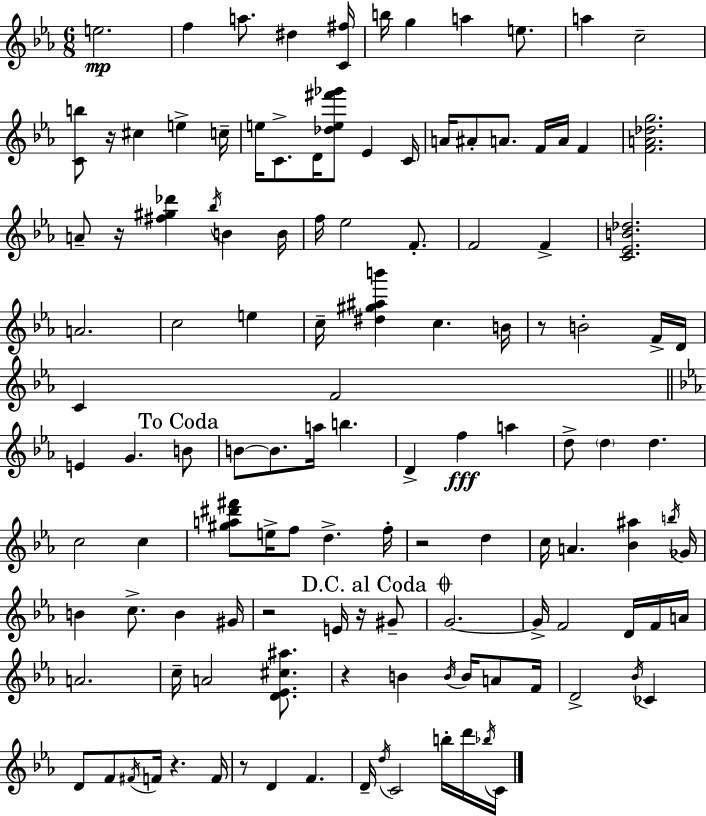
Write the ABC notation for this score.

X:1
T:
M:6/8
L:1/8
K:Cm
!mp!=e6 | f2 =a3/2 ^d2 [C^f]/2 | =b/2 g2 =a2 =e3/2 | =a2 !tenuto!c4 |
[C=b] z/2 ^c2 !accent!=e2 !tenuto!=c/2 | =e/2 !accent!C3/2 D/2 [_d=e^f'_g'] _E2 C/2 | =A/2 .^A =A3/2 F/2 =A/2 F2 | [F=A_dg]6 |
!tenuto!=A z/2 [^f^g_d']2 {/b/2} =B2 =B/2 | f/2 e4 .F3/2 | F4 !accent!F2 | [CE=B_d]6 |
=A6 | c4 =e2 | !tenuto!c/2 [^d^g^a=b']2 c3 =B/2 | z .=B4 !accent!F/2 D/2 |
C2 F4 ||
K:Cm
=E2 G3 =B "^To Coda"| =B- =B3/2 =a/2 =b3 | !accent!D2 !fff!f2 =a2 | !accent!d d2 d3 |
c4 c2 | [^g=a^d'^f'] !accent!=e/2 =f !accent!=d3 .=f/2 | z4 d2 | c/2 =A3 [B^a]2 {/=b/2} _G/2 |
=B2 !accent!c3/2 =B2 ^G/2 | z4 =E/2 z/2 !tenuto!^G "^D.C. al Coda"| !coda!G6- | !accent!G/2 F4 D/2 F/2 =A/2 |
=A6 | !tenuto!c/2 =A4 [DE^c^a]3/2 | z2 =B2 {/=B/2} =B/2 =A F/2 | !accent!D4 {/B/2} _C2 |
D F {/^F/2} =F/2 z3 =F/2 | z D2 F3 | !tenuto!D/2 {/d/2} C4 .=b/2 d'/2 {/_b/2} C/2 |]